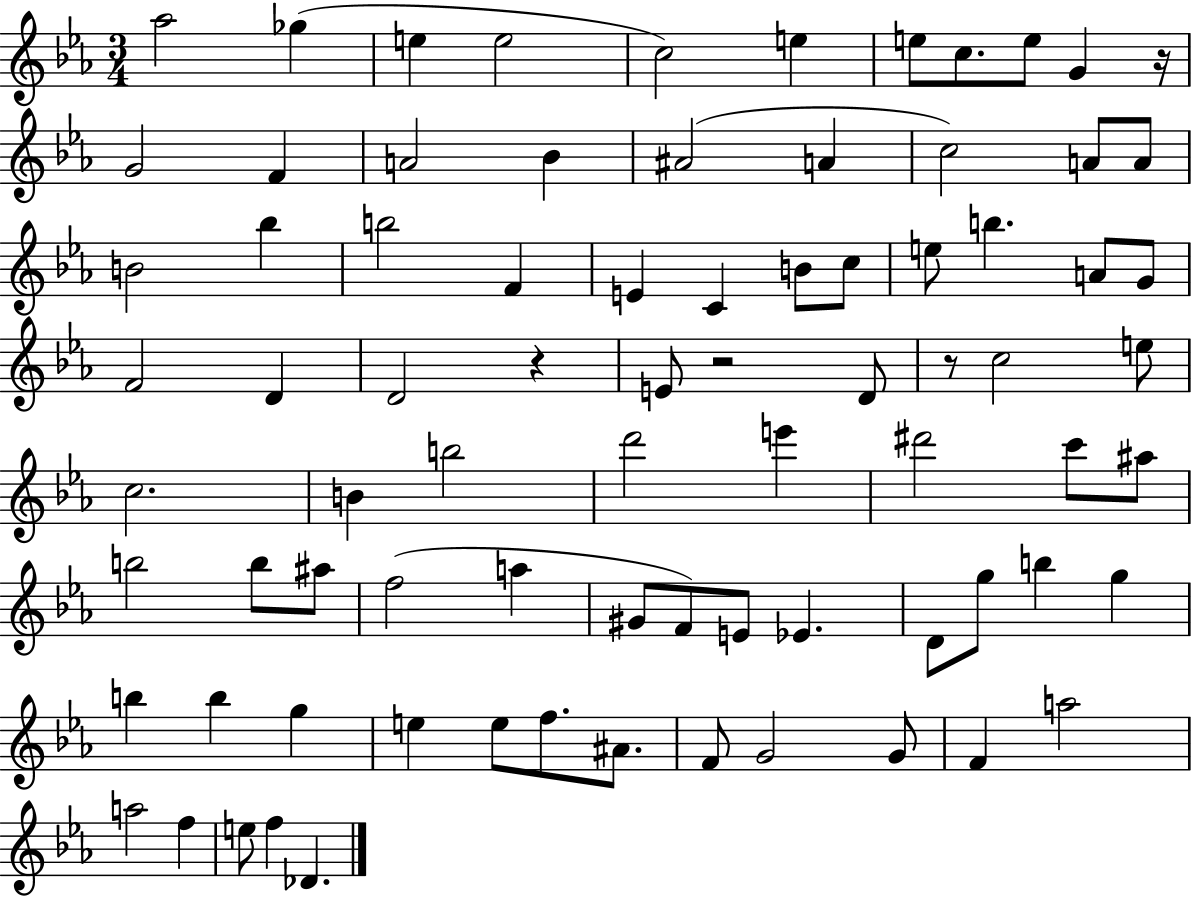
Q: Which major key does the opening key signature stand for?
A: Eb major